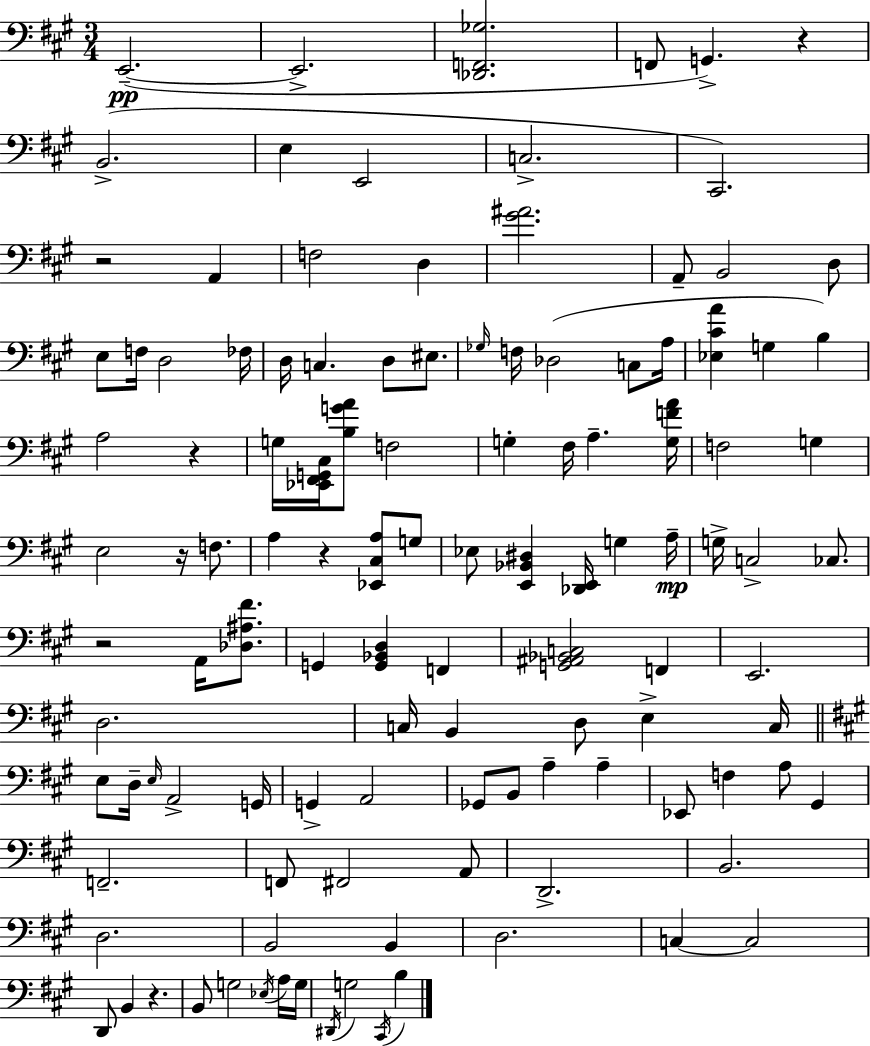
{
  \clef bass
  \numericTimeSignature
  \time 3/4
  \key a \major
  e,2.--~(\pp | e,2.-> | <des, f, ges>2. | f,8 g,4.->) r4 | \break b,2.->( | e4 e,2 | c2.-> | cis,2.) | \break r2 a,4 | f2 d4 | <gis' ais'>2. | a,8-- b,2 d8 | \break e8 f16 d2 fes16 | d16 c4. d8 eis8. | \grace { ges16 } f16 des2( c8 a16 | <ees cis' a'>4 g4 b4) | \break a2 r4 | g16 <ees, fis, g, cis>16 <b g' a'>8 f2 | g4-. fis16 a4.-- <g f' a'>16 | f2 g4 | \break e2 r16 f8. | a4 r4 <ees, cis a>8 g8 | ees8 <e, bes, dis>4 <des, e,>16 g4 a16--\mp | g16-> c2-> ces8. | \break r2 a,16 <des ais fis'>8. | g,4 <g, bes, d>4 f,4 | <g, ais, bes, c>2 f,4 | e,2. | \break d2. | c16 b,4 d8 e4-> c16 | \bar "||" \break \key a \major e8 d16-- \grace { e16 } a,2-> g,16 | g,4-> a,2 | ges,8 b,8 a4-- a4-- | ees,8 f4 a8 gis,4 | \break f,2.-- | f,8 fis,2 a,8 | d,2.-> | b,2. | \break d2. | b,2 b,4 | d2. | c4~ c2 | \break d,8 b,4 r4. | b,8 g2 \acciaccatura { ees16 } a16 g16 | \acciaccatura { dis,16 } g2 \acciaccatura { cis,16 } b4 | \bar "|."
}